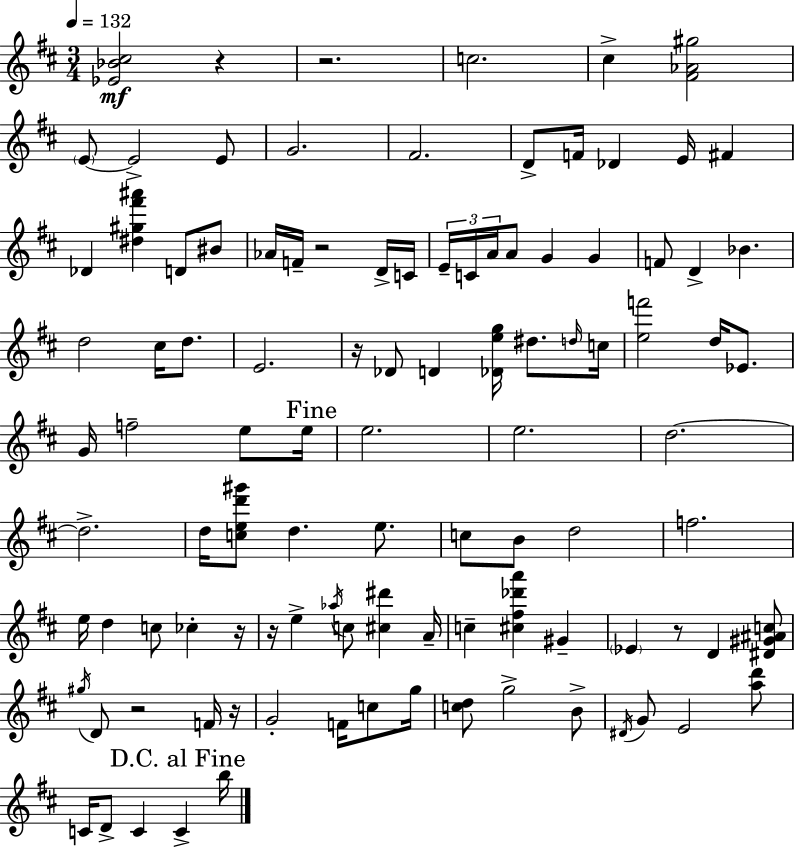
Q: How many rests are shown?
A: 9